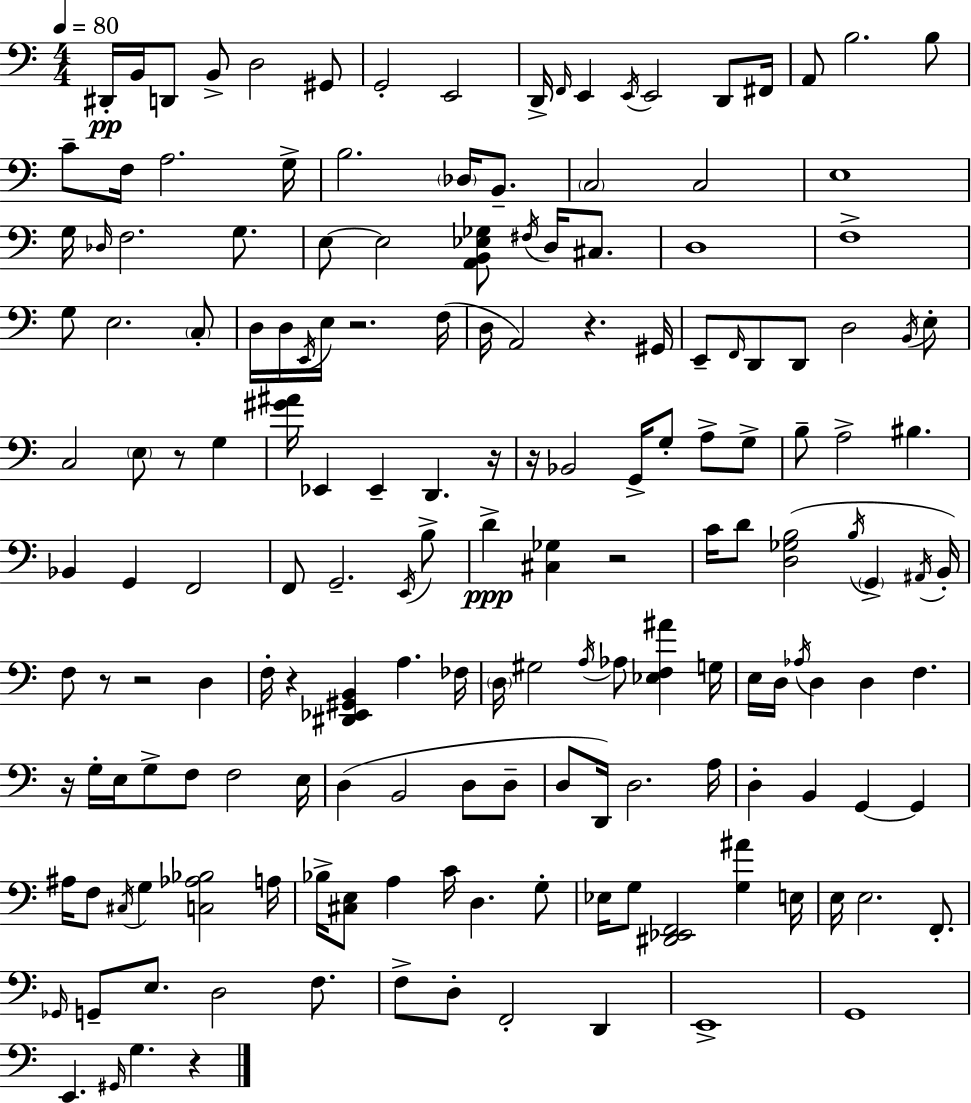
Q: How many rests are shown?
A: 11